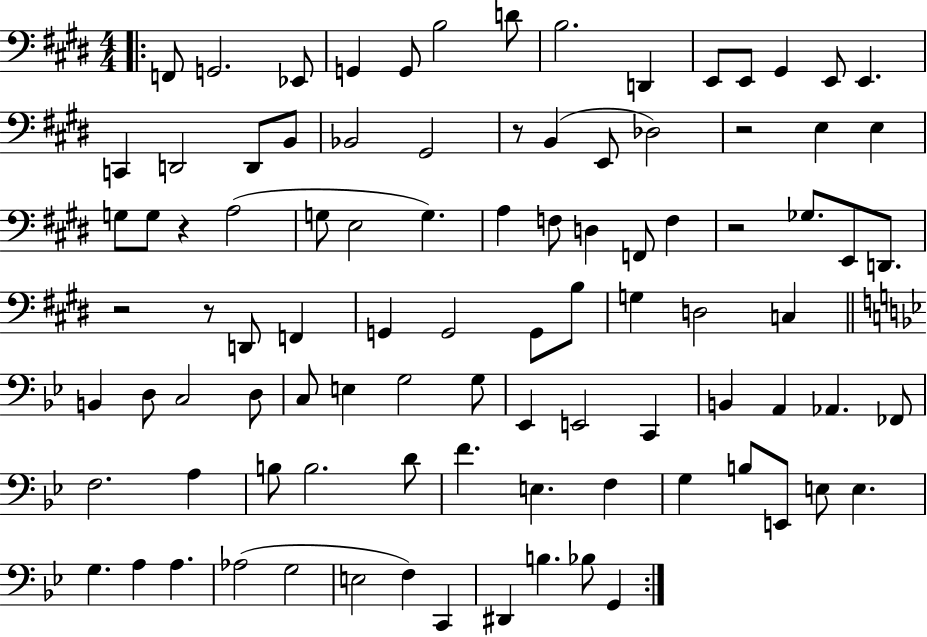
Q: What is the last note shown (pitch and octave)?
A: G2